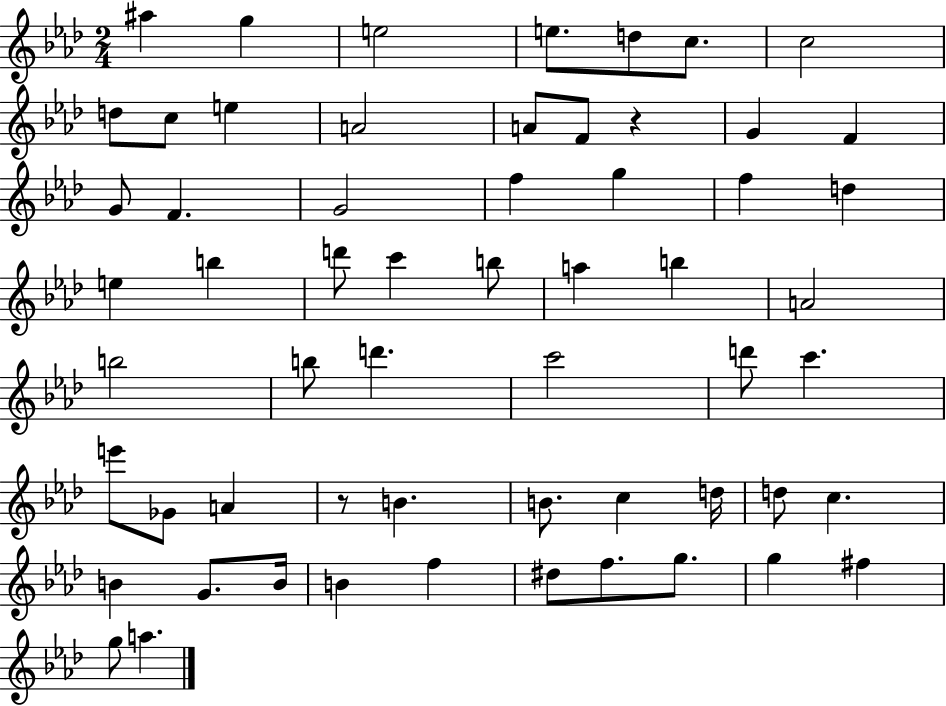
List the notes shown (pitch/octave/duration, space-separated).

A#5/q G5/q E5/h E5/e. D5/e C5/e. C5/h D5/e C5/e E5/q A4/h A4/e F4/e R/q G4/q F4/q G4/e F4/q. G4/h F5/q G5/q F5/q D5/q E5/q B5/q D6/e C6/q B5/e A5/q B5/q A4/h B5/h B5/e D6/q. C6/h D6/e C6/q. E6/e Gb4/e A4/q R/e B4/q. B4/e. C5/q D5/s D5/e C5/q. B4/q G4/e. B4/s B4/q F5/q D#5/e F5/e. G5/e. G5/q F#5/q G5/e A5/q.